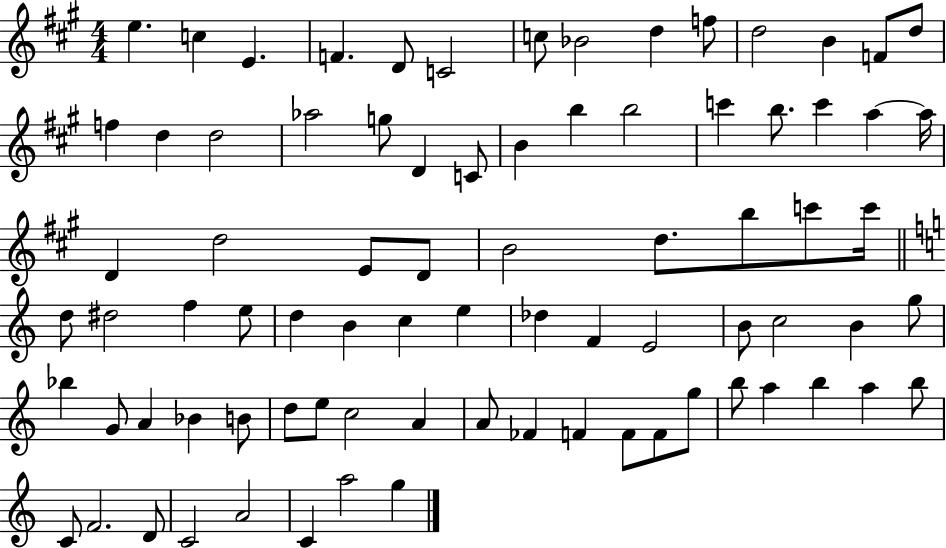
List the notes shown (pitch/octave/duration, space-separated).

E5/q. C5/q E4/q. F4/q. D4/e C4/h C5/e Bb4/h D5/q F5/e D5/h B4/q F4/e D5/e F5/q D5/q D5/h Ab5/h G5/e D4/q C4/e B4/q B5/q B5/h C6/q B5/e. C6/q A5/q A5/s D4/q D5/h E4/e D4/e B4/h D5/e. B5/e C6/e C6/s D5/e D#5/h F5/q E5/e D5/q B4/q C5/q E5/q Db5/q F4/q E4/h B4/e C5/h B4/q G5/e Bb5/q G4/e A4/q Bb4/q B4/e D5/e E5/e C5/h A4/q A4/e Fb4/q F4/q F4/e F4/e G5/e B5/e A5/q B5/q A5/q B5/e C4/e F4/h. D4/e C4/h A4/h C4/q A5/h G5/q